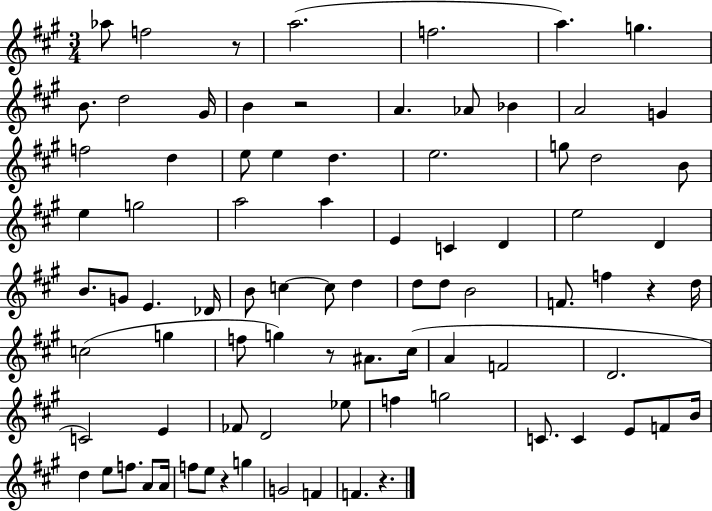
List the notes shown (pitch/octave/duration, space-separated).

Ab5/e F5/h R/e A5/h. F5/h. A5/q. G5/q. B4/e. D5/h G#4/s B4/q R/h A4/q. Ab4/e Bb4/q A4/h G4/q F5/h D5/q E5/e E5/q D5/q. E5/h. G5/e D5/h B4/e E5/q G5/h A5/h A5/q E4/q C4/q D4/q E5/h D4/q B4/e. G4/e E4/q. Db4/s B4/e C5/q C5/e D5/q D5/e D5/e B4/h F4/e. F5/q R/q D5/s C5/h G5/q F5/e G5/q R/e A#4/e. C#5/s A4/q F4/h D4/h. C4/h E4/q Fb4/e D4/h Eb5/e F5/q G5/h C4/e. C4/q E4/e F4/e B4/s D5/q E5/e F5/e. A4/e A4/s F5/e E5/e R/q G5/q G4/h F4/q F4/q. R/q.